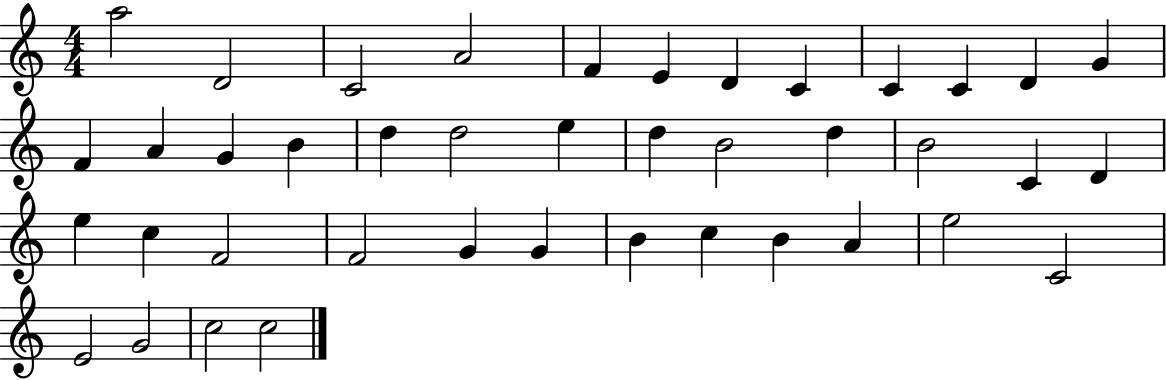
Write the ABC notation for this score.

X:1
T:
M:4/4
L:1/8
K:C
a4 D4 | C4 A4 | F2 E2 D2 C2 | C2 C2 D2 G2 |
F2 A2 G2 B2 | d2 d4 e2 | d2 B4 d2 | B4 C2 D2 |
e2 c2 F4 | F4 G2 G2 | B2 c2 B2 A2 | e4 C4 |
E4 G4 | c4 c4 |]